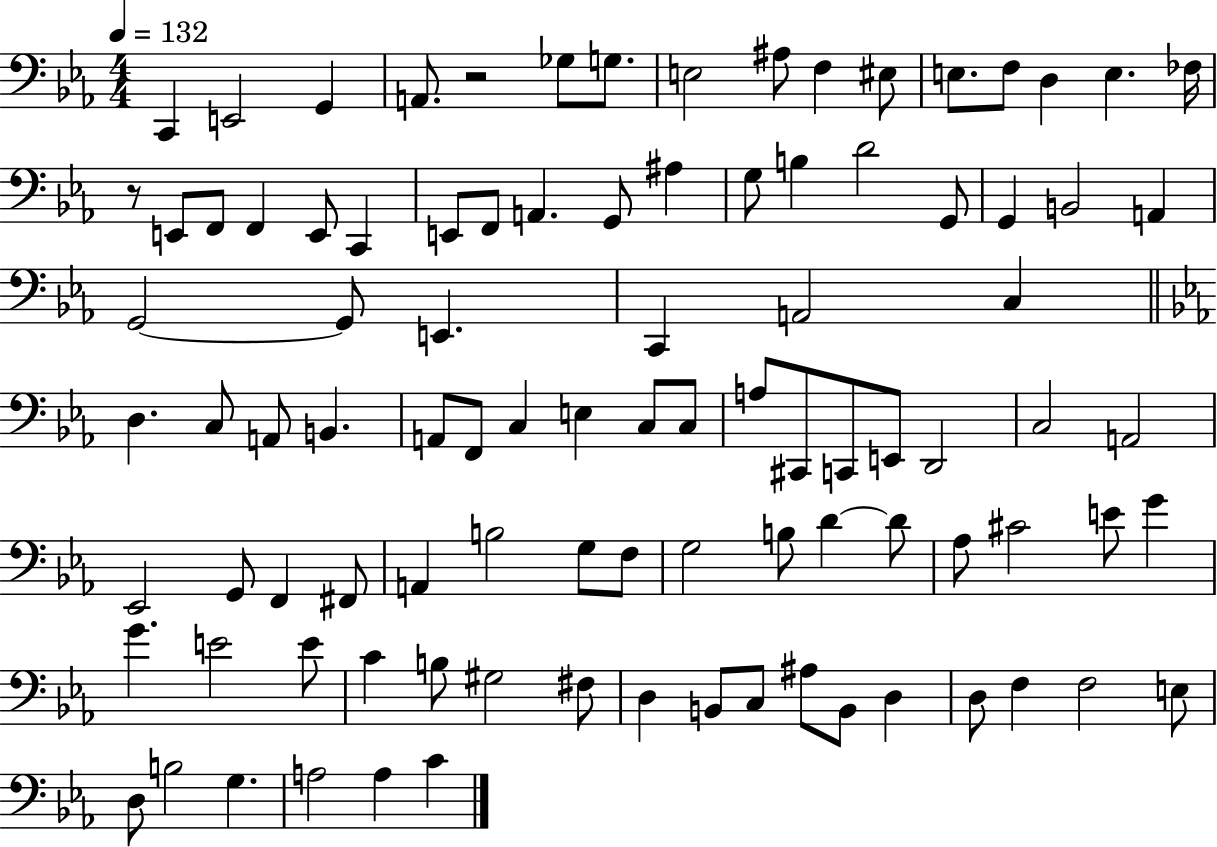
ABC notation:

X:1
T:
M:4/4
L:1/8
Q:1/4=132
K:Eb clef=bass
C,,2 =E,,4 G,,2 | =A,,3/2 z4 _G, =G,3/2 | =E,4 ^A, F,2 ^E, | =E,3/2 F, D,2 =E,3 _F,/2 |
z =E,, F,, F,,2 =E,, C,,2 | =E,, F,, =A,,3 G,, ^A,2 | G, =B,2 D4 G,, | G,,2 =B,,4 =A,,2 |
G,,4- G,, =E,,3 | C,,2 =A,,4 C,2 ||
K:Cm clef=bass
D,3 C, =A,, =B,,3 | =A,, F,, C,2 =E,2 C, C, | =A, ^C,, =C,, =E,, D,,4 | C,4 =A,,4 |
E,,4 G,, F,,2 ^F,, | =A,,2 =B,4 G, F, | G,4 =B, D2- D | A, ^C4 =E G2 |
G3 =E4 =E | C2 =B, ^G,4 ^F, | D,2 =B,, C, ^A, =B,, D,2 | D, F,2 F,4 =E, |
D, =B,4 G,3 | =A,4 =A,2 C2 |]